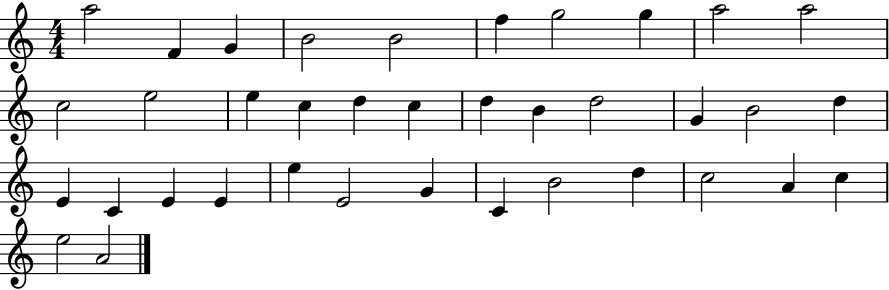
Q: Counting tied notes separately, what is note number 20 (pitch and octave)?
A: G4